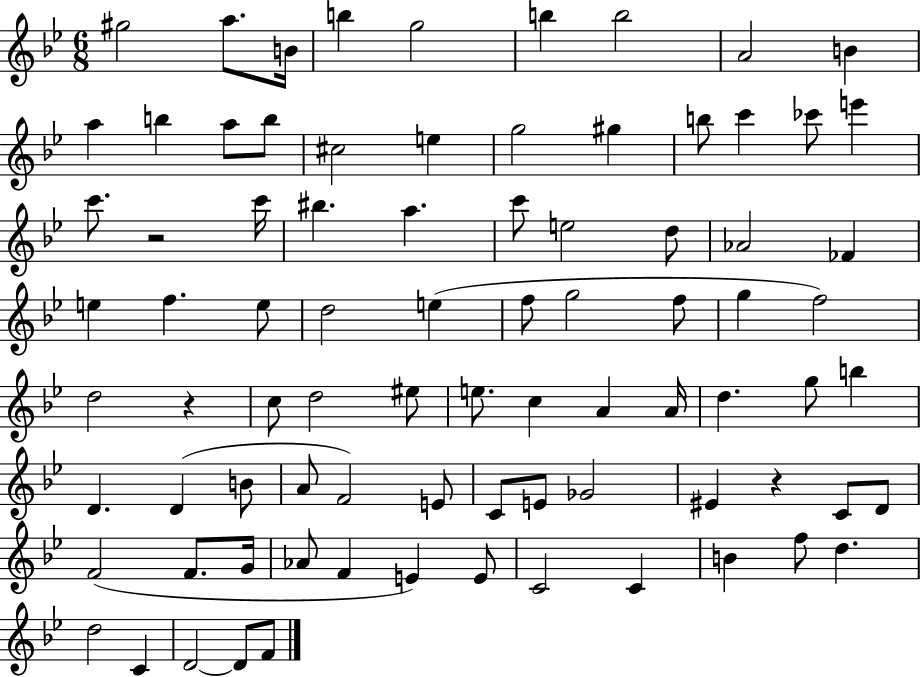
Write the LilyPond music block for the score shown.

{
  \clef treble
  \numericTimeSignature
  \time 6/8
  \key bes \major
  gis''2 a''8. b'16 | b''4 g''2 | b''4 b''2 | a'2 b'4 | \break a''4 b''4 a''8 b''8 | cis''2 e''4 | g''2 gis''4 | b''8 c'''4 ces'''8 e'''4 | \break c'''8. r2 c'''16 | bis''4. a''4. | c'''8 e''2 d''8 | aes'2 fes'4 | \break e''4 f''4. e''8 | d''2 e''4( | f''8 g''2 f''8 | g''4 f''2) | \break d''2 r4 | c''8 d''2 eis''8 | e''8. c''4 a'4 a'16 | d''4. g''8 b''4 | \break d'4. d'4( b'8 | a'8 f'2) e'8 | c'8 e'8 ges'2 | eis'4 r4 c'8 d'8 | \break f'2( f'8. g'16 | aes'8 f'4 e'4) e'8 | c'2 c'4 | b'4 f''8 d''4. | \break d''2 c'4 | d'2~ d'8 f'8 | \bar "|."
}